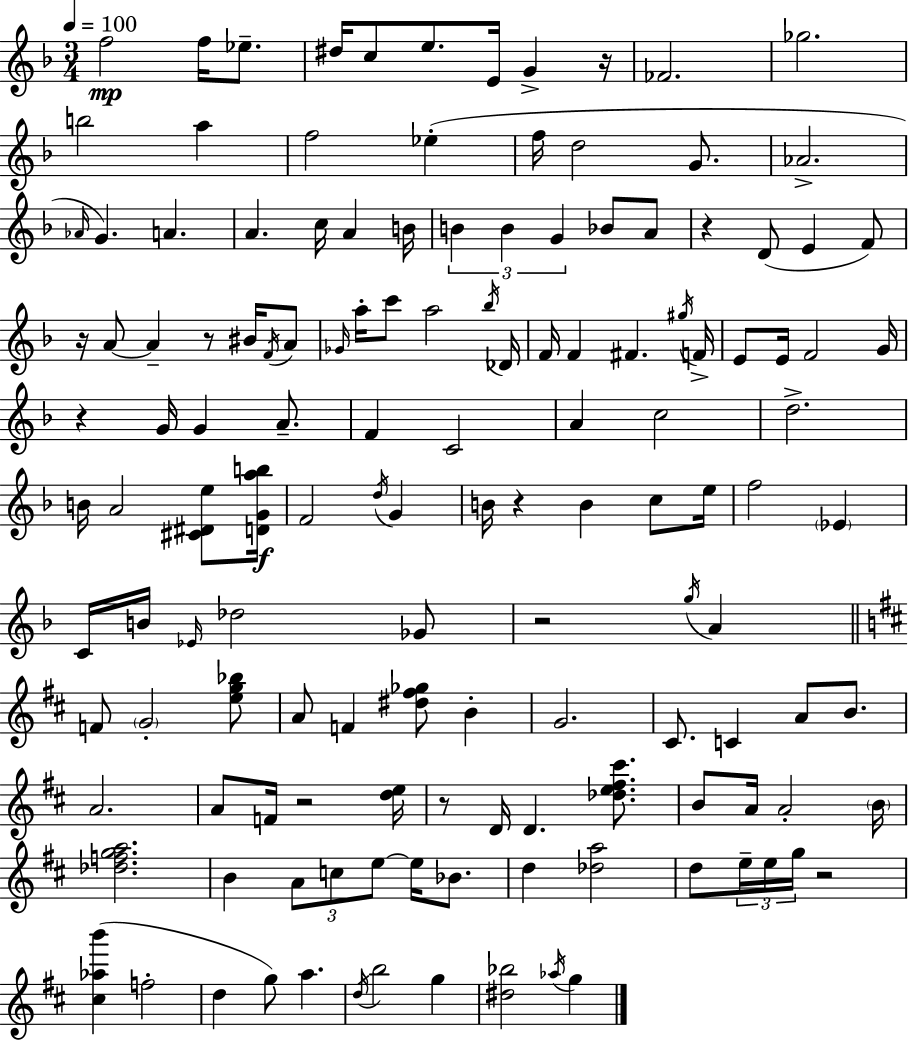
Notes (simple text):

F5/h F5/s Eb5/e. D#5/s C5/e E5/e. E4/s G4/q R/s Fb4/h. Gb5/h. B5/h A5/q F5/h Eb5/q F5/s D5/h G4/e. Ab4/h. {Ab4/s} G4/q. A4/q. A4/q. C5/s A4/q B4/s 3(B4/q B4/q G4/q) Bb4/e A4/e R/q D4/e E4/q F4/e R/s A4/e A4/q R/e B#4/s {F4/s} A4/e {Gb4/s} A5/s C6/e A5/h {Bb5/s} Db4/s F4/s F4/q F#4/q. {G#5/s} F4/s E4/e E4/s F4/h G4/s R/q G4/s G4/q A4/e. F4/q C4/h A4/q C5/h D5/h. B4/s A4/h [C#4,D#4,E5]/e [D4,G4,A5,B5]/s F4/h {D5/s} G4/q B4/s R/q B4/q C5/e E5/s F5/h Eb4/q C4/s B4/s {Eb4/s} Db5/h Gb4/e R/h {G5/s} A4/q F4/e G4/h [E5,G5,Bb5]/e A4/e F4/q [D#5,F#5,Gb5]/e B4/q G4/h. C#4/e. C4/q A4/e B4/e. A4/h. A4/e F4/s R/h [D5,E5]/s R/e D4/s D4/q. [Db5,E5,F#5,C#6]/e. B4/e A4/s A4/h B4/s [Db5,F5,G5,A5]/h. B4/q 3(A4/e C5/e E5/e) E5/s Bb4/e. D5/q [Db5,A5]/h D5/e 3(E5/s E5/s G5/s) R/h [C#5,Ab5,B6]/q F5/h D5/q G5/e A5/q. {D5/s} B5/h G5/q [D#5,Bb5]/h {Ab5/s} G5/q